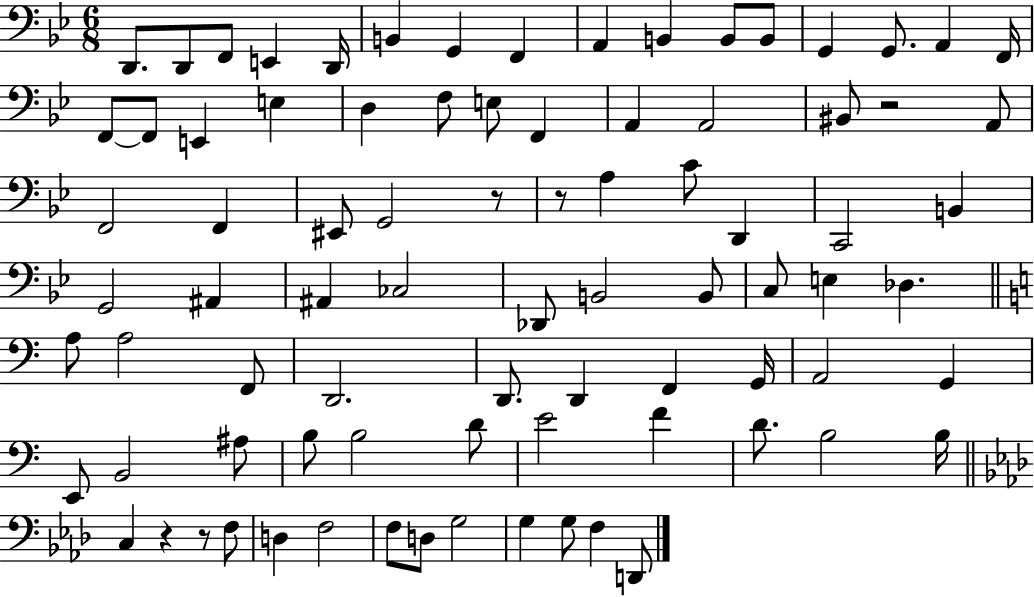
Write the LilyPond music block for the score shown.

{
  \clef bass
  \numericTimeSignature
  \time 6/8
  \key bes \major
  d,8. d,8 f,8 e,4 d,16 | b,4 g,4 f,4 | a,4 b,4 b,8 b,8 | g,4 g,8. a,4 f,16 | \break f,8~ f,8 e,4 e4 | d4 f8 e8 f,4 | a,4 a,2 | bis,8 r2 a,8 | \break f,2 f,4 | eis,8 g,2 r8 | r8 a4 c'8 d,4 | c,2 b,4 | \break g,2 ais,4 | ais,4 ces2 | des,8 b,2 b,8 | c8 e4 des4. | \break \bar "||" \break \key c \major a8 a2 f,8 | d,2. | d,8. d,4 f,4 g,16 | a,2 g,4 | \break e,8 b,2 ais8 | b8 b2 d'8 | e'2 f'4 | d'8. b2 b16 | \break \bar "||" \break \key f \minor c4 r4 r8 f8 | d4 f2 | f8 d8 g2 | g4 g8 f4 d,8 | \break \bar "|."
}